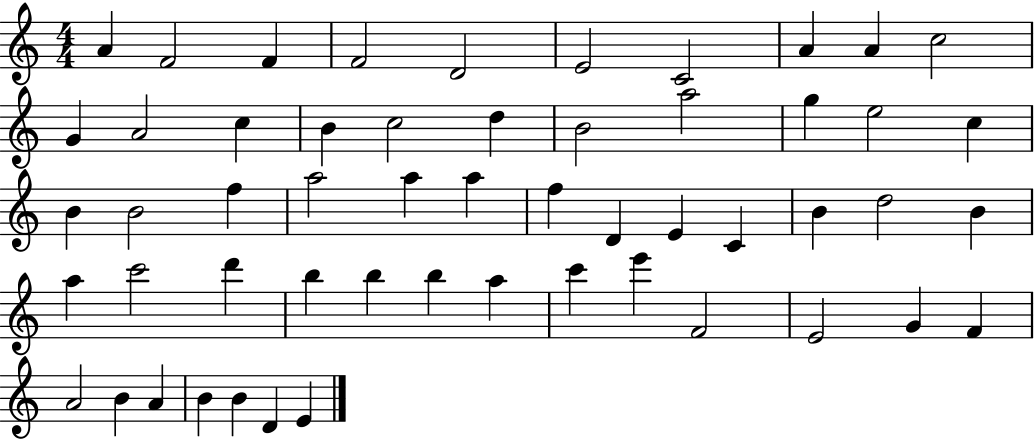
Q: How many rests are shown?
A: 0